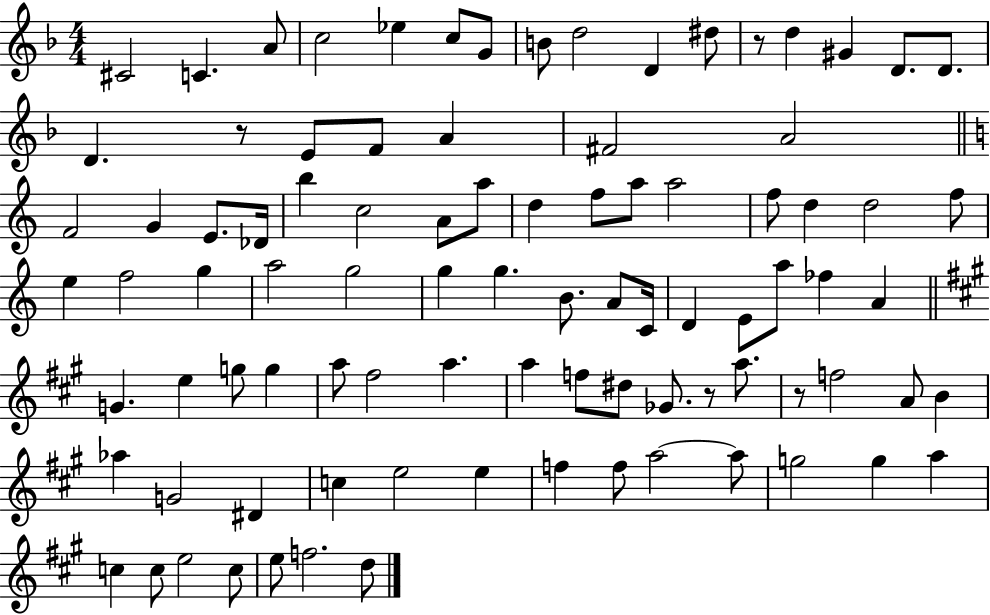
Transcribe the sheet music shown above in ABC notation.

X:1
T:
M:4/4
L:1/8
K:F
^C4 =C3 A | c4 _e2 c G | =B d4 D2 ^d | z d2 ^G2 D3/2 D3/2 |
D3 z E F A2 | ^F4 A4 ||
K:Am
F4 G2 E3/2 _D/2 | b2 c4 A a | d2 f a a4 | f d2 d4 f |
e2 f4 g2 | a4 g4 | g2 g3 B3/2 A C/2 | D2 E a _f2 A2 ||
K:A
=G3 e2 =g =g2 | a f4 a3 | a2 =f ^d _G3/2 z a3/2 | z =f4 A B2 |
_a2 =G4 ^D2 | =c2 e4 e2 | =f2 =f a4- a | =g4 =g2 a2 |
=c2 =c e4 =c | e =f6 d |]